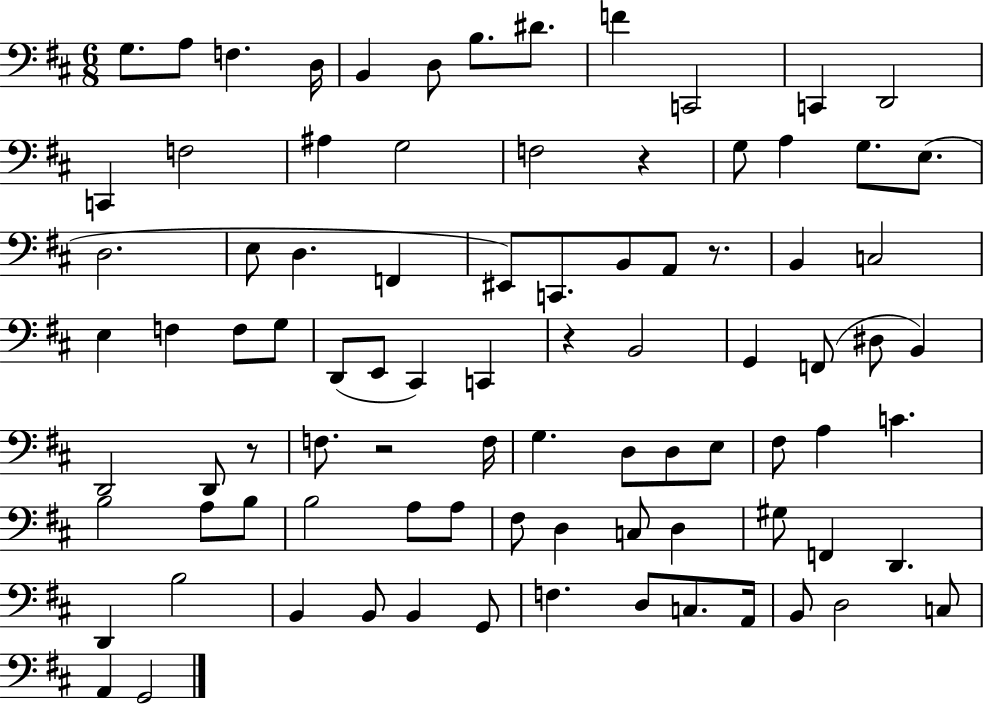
{
  \clef bass
  \numericTimeSignature
  \time 6/8
  \key d \major
  g8. a8 f4. d16 | b,4 d8 b8. dis'8. | f'4 c,2 | c,4 d,2 | \break c,4 f2 | ais4 g2 | f2 r4 | g8 a4 g8. e8.( | \break d2. | e8 d4. f,4 | eis,8) c,8. b,8 a,8 r8. | b,4 c2 | \break e4 f4 f8 g8 | d,8( e,8 cis,4) c,4 | r4 b,2 | g,4 f,8( dis8 b,4) | \break d,2 d,8 r8 | f8. r2 f16 | g4. d8 d8 e8 | fis8 a4 c'4. | \break b2 a8 b8 | b2 a8 a8 | fis8 d4 c8 d4 | gis8 f,4 d,4. | \break d,4 b2 | b,4 b,8 b,4 g,8 | f4. d8 c8. a,16 | b,8 d2 c8 | \break a,4 g,2 | \bar "|."
}